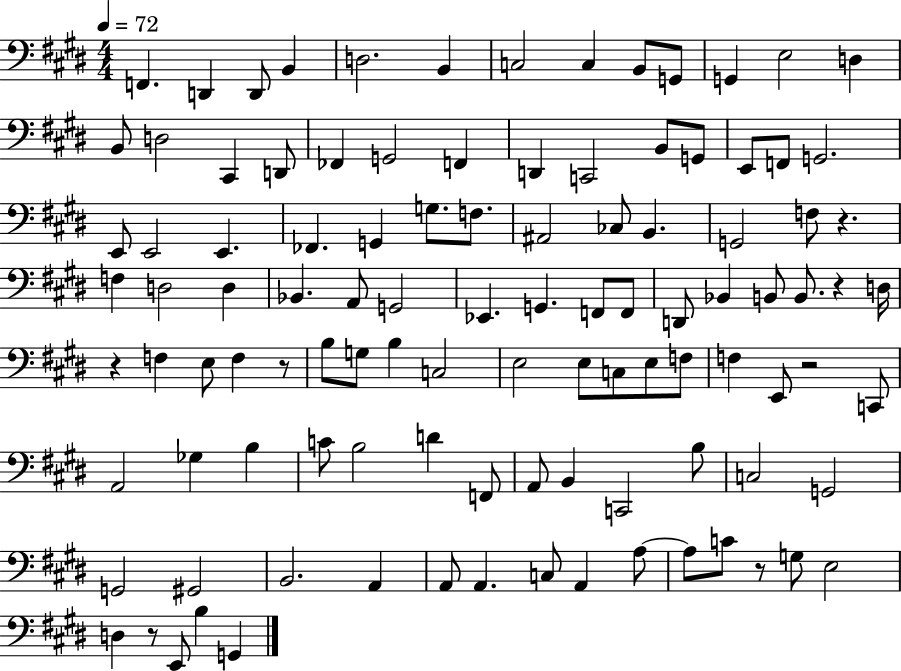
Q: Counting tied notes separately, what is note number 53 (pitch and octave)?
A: B2